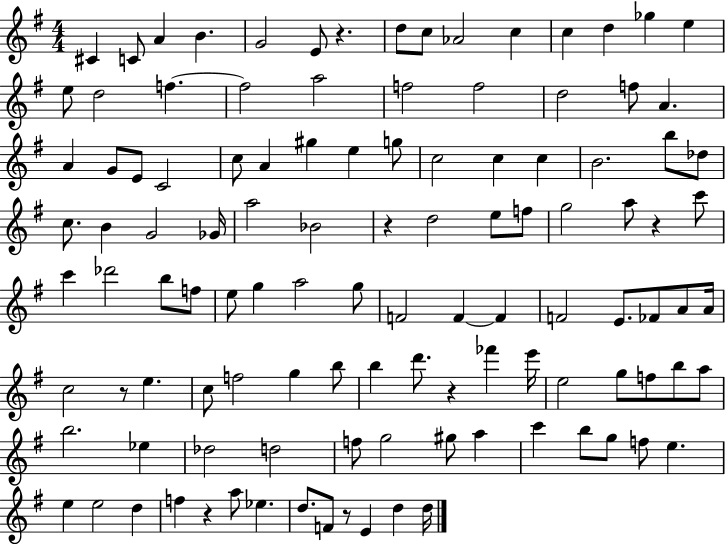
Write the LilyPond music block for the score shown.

{
  \clef treble
  \numericTimeSignature
  \time 4/4
  \key g \major
  cis'4 c'8 a'4 b'4. | g'2 e'8 r4. | d''8 c''8 aes'2 c''4 | c''4 d''4 ges''4 e''4 | \break e''8 d''2 f''4.~ | f''2 a''2 | f''2 f''2 | d''2 f''8 a'4. | \break a'4 g'8 e'8 c'2 | c''8 a'4 gis''4 e''4 g''8 | c''2 c''4 c''4 | b'2. b''8 des''8 | \break c''8. b'4 g'2 ges'16 | a''2 bes'2 | r4 d''2 e''8 f''8 | g''2 a''8 r4 c'''8 | \break c'''4 des'''2 b''8 f''8 | e''8 g''4 a''2 g''8 | f'2 f'4~ f'4 | f'2 e'8. fes'8 a'8 a'16 | \break c''2 r8 e''4. | c''8 f''2 g''4 b''8 | b''4 d'''8. r4 fes'''4 e'''16 | e''2 g''8 f''8 b''8 a''8 | \break b''2. ees''4 | des''2 d''2 | f''8 g''2 gis''8 a''4 | c'''4 b''8 g''8 f''8 e''4. | \break e''4 e''2 d''4 | f''4 r4 a''8 ees''4. | d''8. f'8 r8 e'4 d''4 d''16 | \bar "|."
}